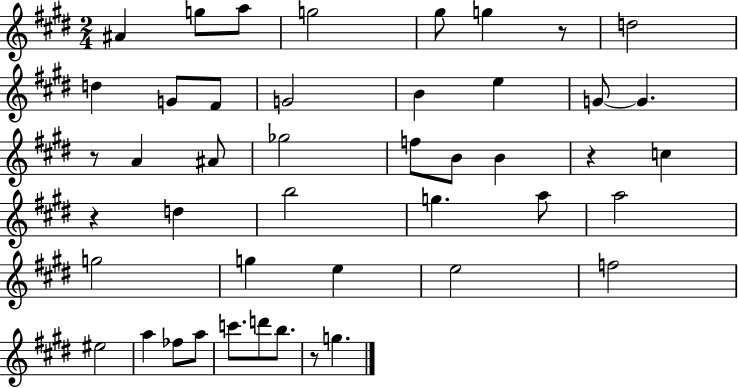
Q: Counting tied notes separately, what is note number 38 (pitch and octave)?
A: D6